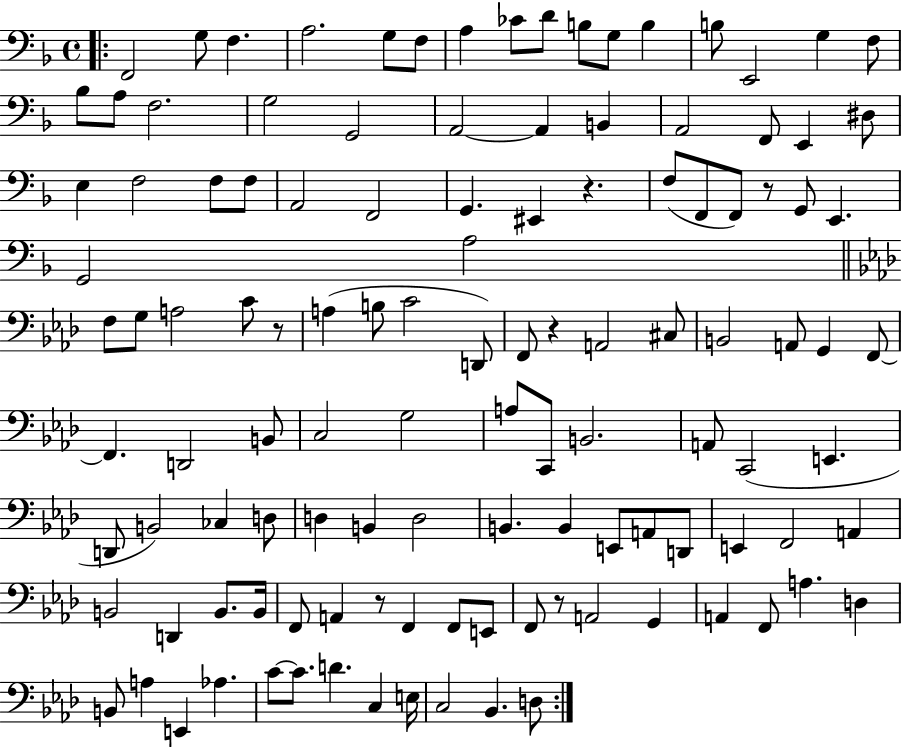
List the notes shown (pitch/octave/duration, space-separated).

F2/h G3/e F3/q. A3/h. G3/e F3/e A3/q Cb4/e D4/e B3/e G3/e B3/q B3/e E2/h G3/q F3/e Bb3/e A3/e F3/h. G3/h G2/h A2/h A2/q B2/q A2/h F2/e E2/q D#3/e E3/q F3/h F3/e F3/e A2/h F2/h G2/q. E#2/q R/q. F3/e F2/e F2/e R/e G2/e E2/q. G2/h A3/h F3/e G3/e A3/h C4/e R/e A3/q B3/e C4/h D2/e F2/e R/q A2/h C#3/e B2/h A2/e G2/q F2/e F2/q. D2/h B2/e C3/h G3/h A3/e C2/e B2/h. A2/e C2/h E2/q. D2/e B2/h Cb3/q D3/e D3/q B2/q D3/h B2/q. B2/q E2/e A2/e D2/e E2/q F2/h A2/q B2/h D2/q B2/e. B2/s F2/e A2/q R/e F2/q F2/e E2/e F2/e R/e A2/h G2/q A2/q F2/e A3/q. D3/q B2/e A3/q E2/q Ab3/q. C4/e C4/e. D4/q. C3/q E3/s C3/h Bb2/q. D3/e